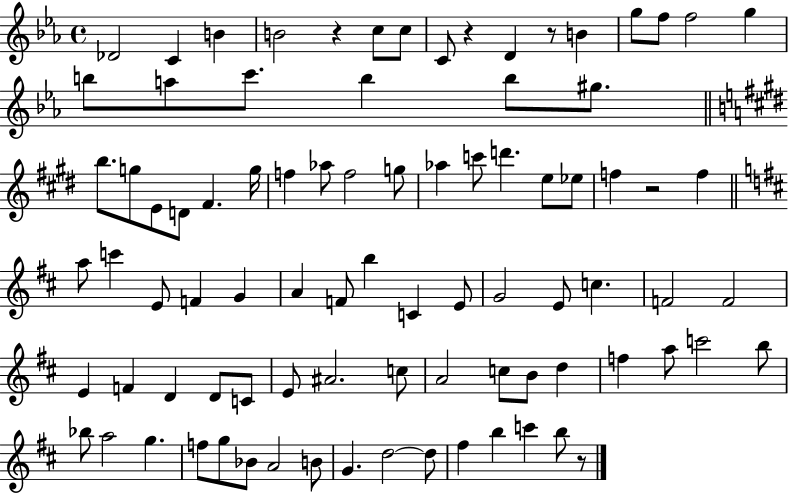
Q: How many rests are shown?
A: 5